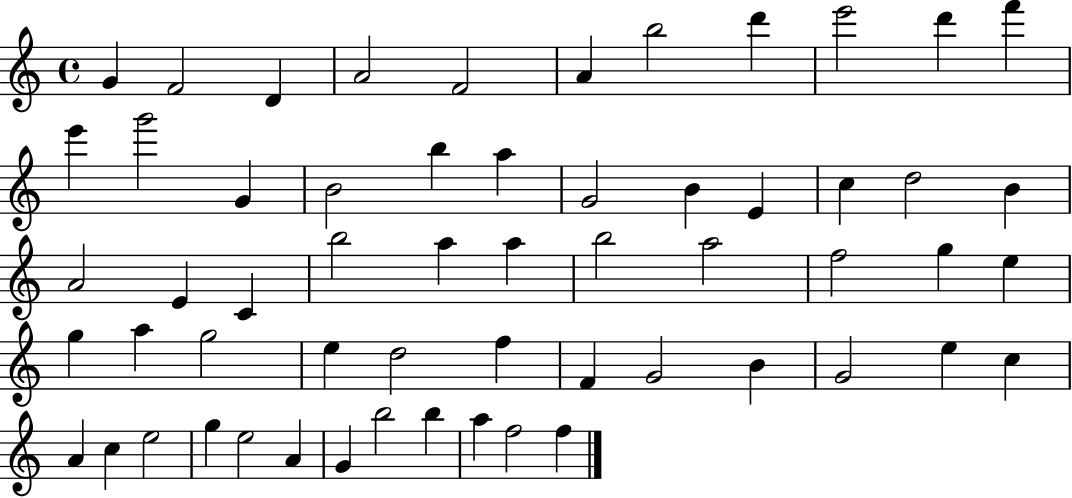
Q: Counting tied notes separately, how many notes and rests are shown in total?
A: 58